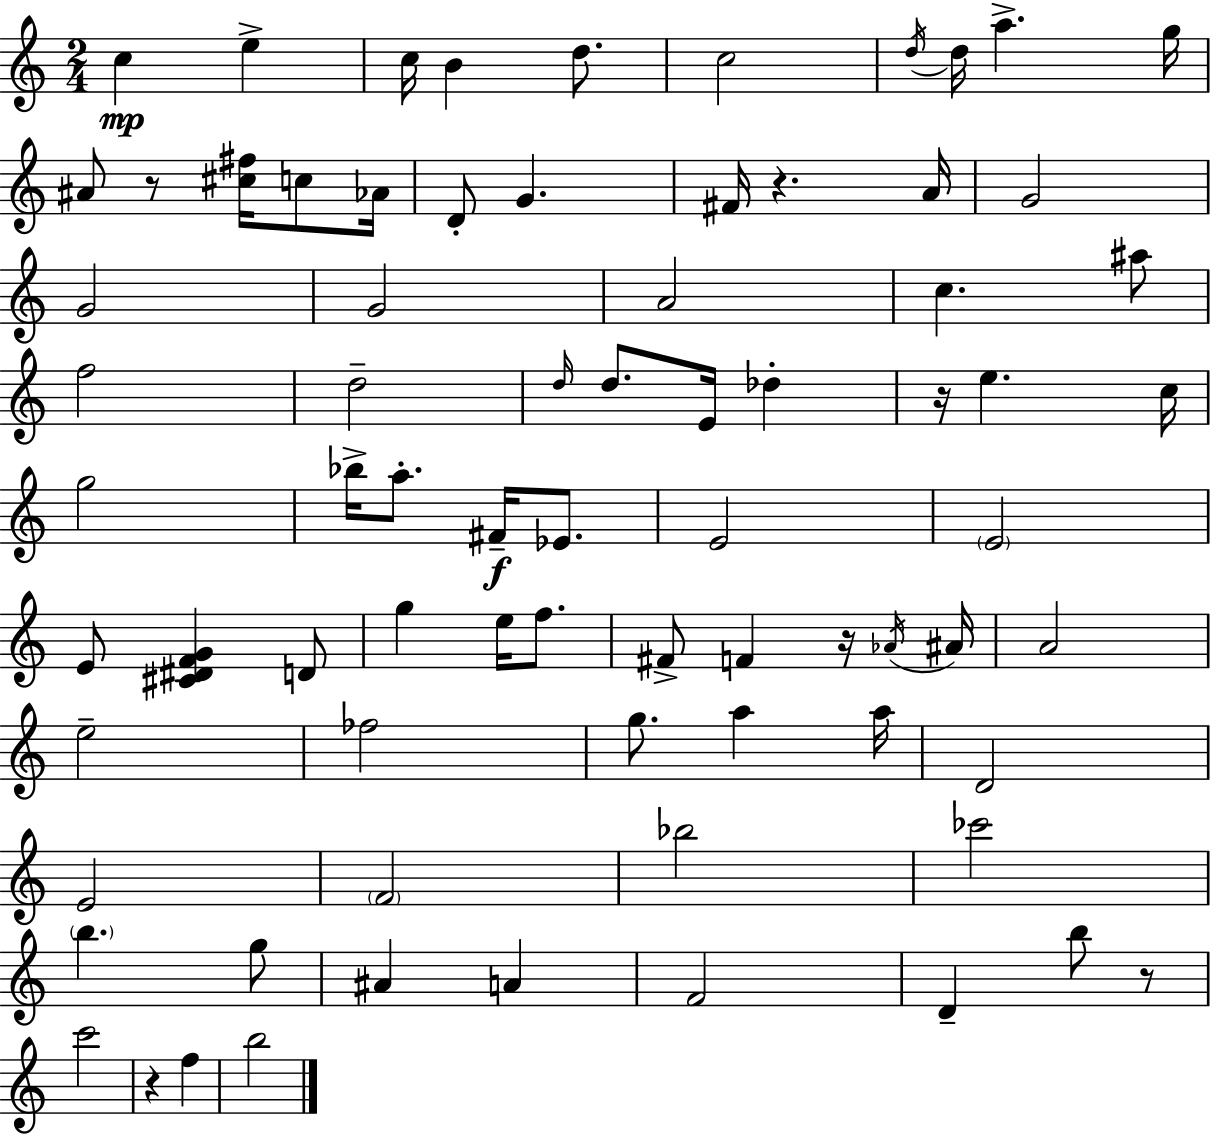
{
  \clef treble
  \numericTimeSignature
  \time 2/4
  \key a \minor
  c''4\mp e''4-> | c''16 b'4 d''8. | c''2 | \acciaccatura { d''16 } d''16 a''4.-> g''16 | \break ais'8 r8 <cis'' fis''>16 c''8 aes'16 | d'8-. g'4. | fis'16 r4. a'16 | g'2 | \break g'2 | g'2 | a'2 | c''4. ais''8 | \break f''2 | d''2-- | \grace { d''16 } d''8. e'16 des''4-. | r16 e''4. c''16 | \break g''2 | bes''16-> a''8.-. fis'16--\f ees'8. | e'2 | \parenthesize e'2 | \break e'8 <cis' dis' f' g'>4 d'8 | g''4 e''16 f''8. | fis'8-> f'4 r16 \acciaccatura { aes'16 } ais'16 | a'2 | \break e''2-- | fes''2 | g''8. a''4 a''16 | d'2 | \break e'2 | \parenthesize f'2 | bes''2 | ces'''2 | \break \parenthesize b''4. g''8 | ais'4 a'4 | f'2 | d'4-- b''8 r8 | \break c'''2 | r4 f''4 | b''2 | \bar "|."
}